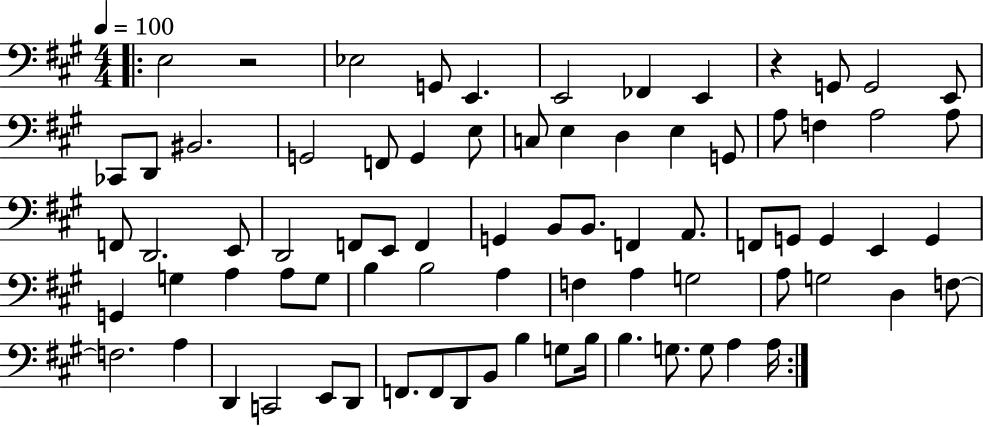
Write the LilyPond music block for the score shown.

{
  \clef bass
  \numericTimeSignature
  \time 4/4
  \key a \major
  \tempo 4 = 100
  \repeat volta 2 { \bar ".|:" e2 r2 | ees2 g,8 e,4. | e,2 fes,4 e,4 | r4 g,8 g,2 e,8 | \break ces,8 d,8 bis,2. | g,2 f,8 g,4 e8 | c8 e4 d4 e4 g,8 | a8 f4 a2 a8 | \break f,8 d,2. e,8 | d,2 f,8 e,8 f,4 | g,4 b,8 b,8. f,4 a,8. | f,8 g,8 g,4 e,4 g,4 | \break g,4 g4 a4 a8 g8 | b4 b2 a4 | f4 a4 g2 | a8 g2 d4 f8~ | \break f2. a4 | d,4 c,2 e,8 d,8 | f,8. f,8 d,8 b,8 b4 g8 b16 | b4. g8. g8 a4 a16 | \break }
}